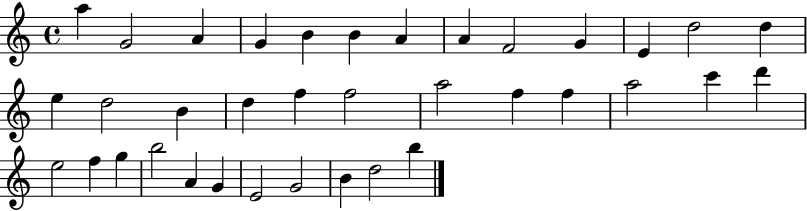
{
  \clef treble
  \time 4/4
  \defaultTimeSignature
  \key c \major
  a''4 g'2 a'4 | g'4 b'4 b'4 a'4 | a'4 f'2 g'4 | e'4 d''2 d''4 | \break e''4 d''2 b'4 | d''4 f''4 f''2 | a''2 f''4 f''4 | a''2 c'''4 d'''4 | \break e''2 f''4 g''4 | b''2 a'4 g'4 | e'2 g'2 | b'4 d''2 b''4 | \break \bar "|."
}